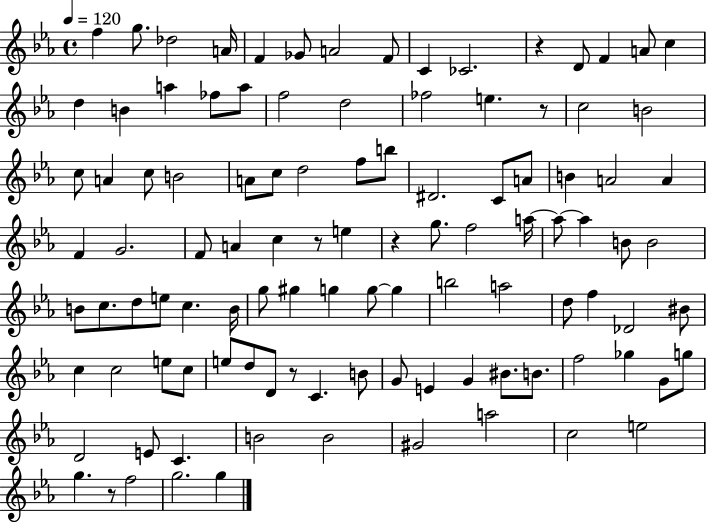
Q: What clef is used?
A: treble